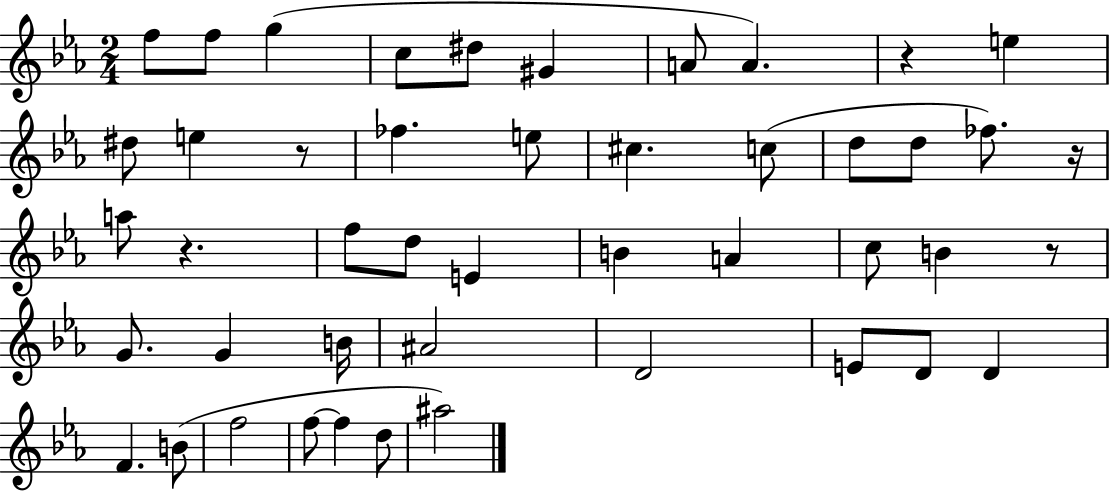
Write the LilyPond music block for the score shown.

{
  \clef treble
  \numericTimeSignature
  \time 2/4
  \key ees \major
  f''8 f''8 g''4( | c''8 dis''8 gis'4 | a'8 a'4.) | r4 e''4 | \break dis''8 e''4 r8 | fes''4. e''8 | cis''4. c''8( | d''8 d''8 fes''8.) r16 | \break a''8 r4. | f''8 d''8 e'4 | b'4 a'4 | c''8 b'4 r8 | \break g'8. g'4 b'16 | ais'2 | d'2 | e'8 d'8 d'4 | \break f'4. b'8( | f''2 | f''8~ f''4 d''8 | ais''2) | \break \bar "|."
}